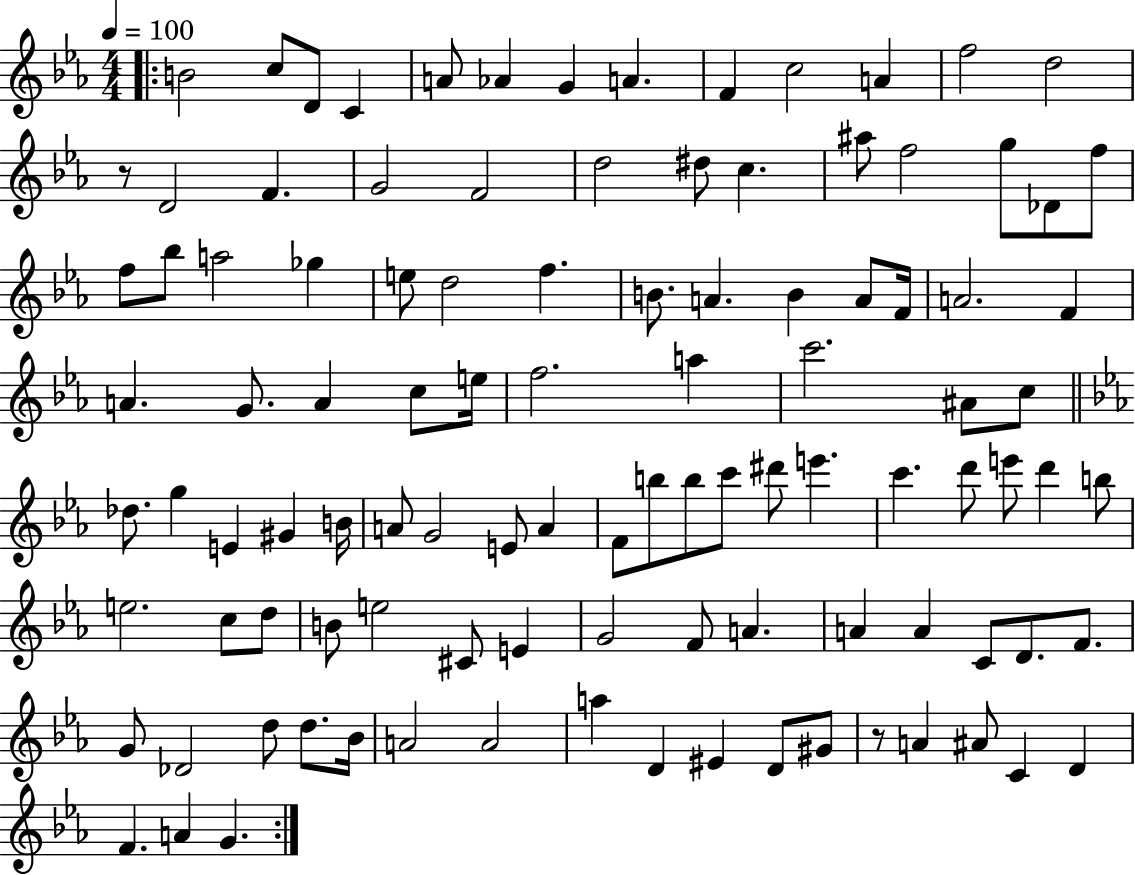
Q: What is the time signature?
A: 4/4